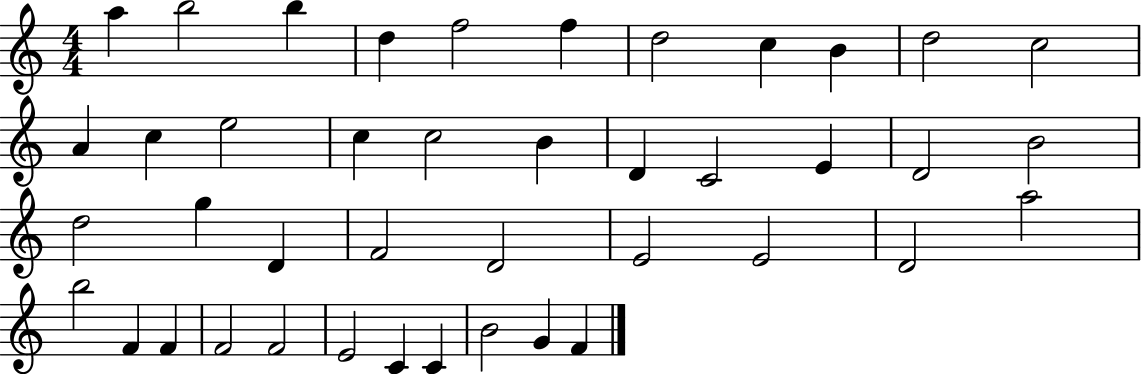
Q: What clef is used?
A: treble